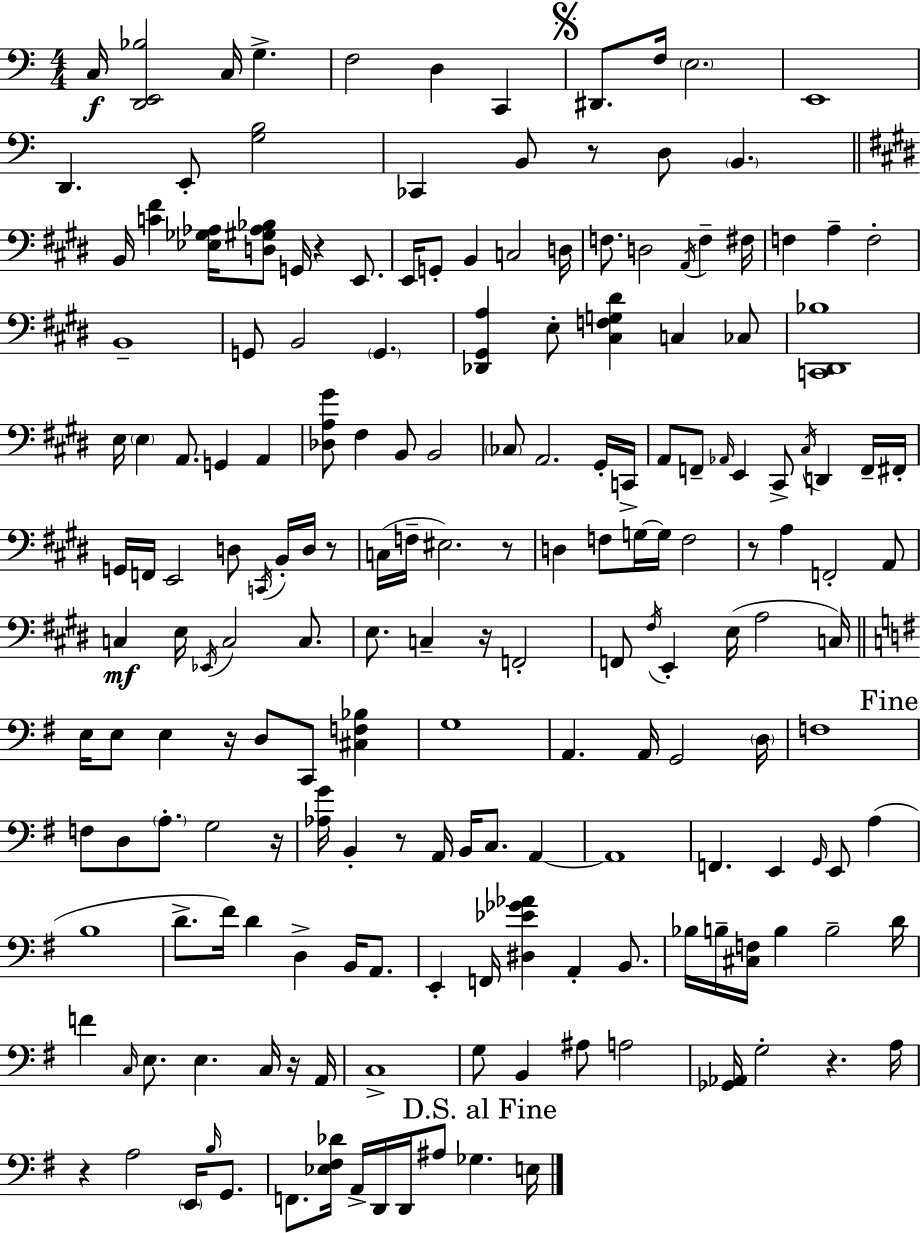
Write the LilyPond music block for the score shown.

{
  \clef bass
  \numericTimeSignature
  \time 4/4
  \key c \major
  c16\f <d, e, bes>2 c16 g4.-> | f2 d4 c,4 | \mark \markup { \musicglyph "scripts.segno" } dis,8. f16 \parenthesize e2. | e,1 | \break d,4. e,8-. <g b>2 | ces,4 b,8 r8 d8 \parenthesize b,4. | \bar "||" \break \key e \major b,16 <c' fis'>4 <ees ges aes>16 <d gis aes bes>8 g,16 r4 e,8. | e,16 g,8-. b,4 c2 d16 | f8. d2 \acciaccatura { a,16 } f4-- fis16 | f4 a4-- f2-. | \break b,1-- | g,8 b,2 \parenthesize g,4. | <des, gis, a>4 e8-. <cis f g dis'>4 c4 ces8 | <c, dis, bes>1 | \break e16 \parenthesize e4 a,8. g,4 a,4 | <des a gis'>8 fis4 b,8 b,2 | \parenthesize ces8 a,2. gis,16-. c,16-> | a,8 f,8-- \grace { aes,16 } e,4 cis,8-> \acciaccatura { cis16 } d,4 f,16-- fis,16-. | \break g,16 f,16 e,2 d8 \acciaccatura { c,16 } b,16-. d16 r8 | c16( f16-- eis2.) r8 | d4 f8 g16~ g16 f2 | r8 a4 f,2-. a,8 | \break c4\mf e16 \acciaccatura { ees,16 } c2 c8. | e8. c4-- r16 f,2-. | f,8 \acciaccatura { fis16 } e,4-. e16( a2 c16) | \bar "||" \break \key e \minor e16 e8 e4 r16 d8 c,8 <cis f bes>4 | g1 | a,4. a,16 g,2 \parenthesize d16 | f1 | \break \once \override Score.RehearsalMark.break-visibility = #begin-of-line-invisible \once \override Score.RehearsalMark.self-alignment-X = #RIGHT \mark "Fine" f8 d8 \parenthesize a8.-. g2 r16 | <aes g'>16 b,4-. r8 a,16 b,16 c8. a,4~ | a,1 | f,4. e,4 \grace { g,16 } e,8 a4( | \break b1 | d'8.-> fis'16) d'4 d4-> b,16 a,8. | e,4-. f,16 <dis ees' ges' aes'>4 a,4-. b,8. | bes16 b16-- <cis f>16 b4 b2-- d'16 | \break f'4 \grace { c16 } e8. e4. c16 r16 a,16 | c1-> | g8 b,4 ais8 a2 | <ges, aes,>16 g2-. r4. a16 | \break r4 a2 \parenthesize e,16 \grace { b16 } g,8. | f,8. <ees fis des'>16 a,16-> d,16 d,16 ais8 ges4. e16 | \once \override Score.RehearsalMark.break-visibility = #begin-of-line-invisible \once \override Score.RehearsalMark.self-alignment-X = #RIGHT \mark "D.S. al Fine" \bar "|."
}